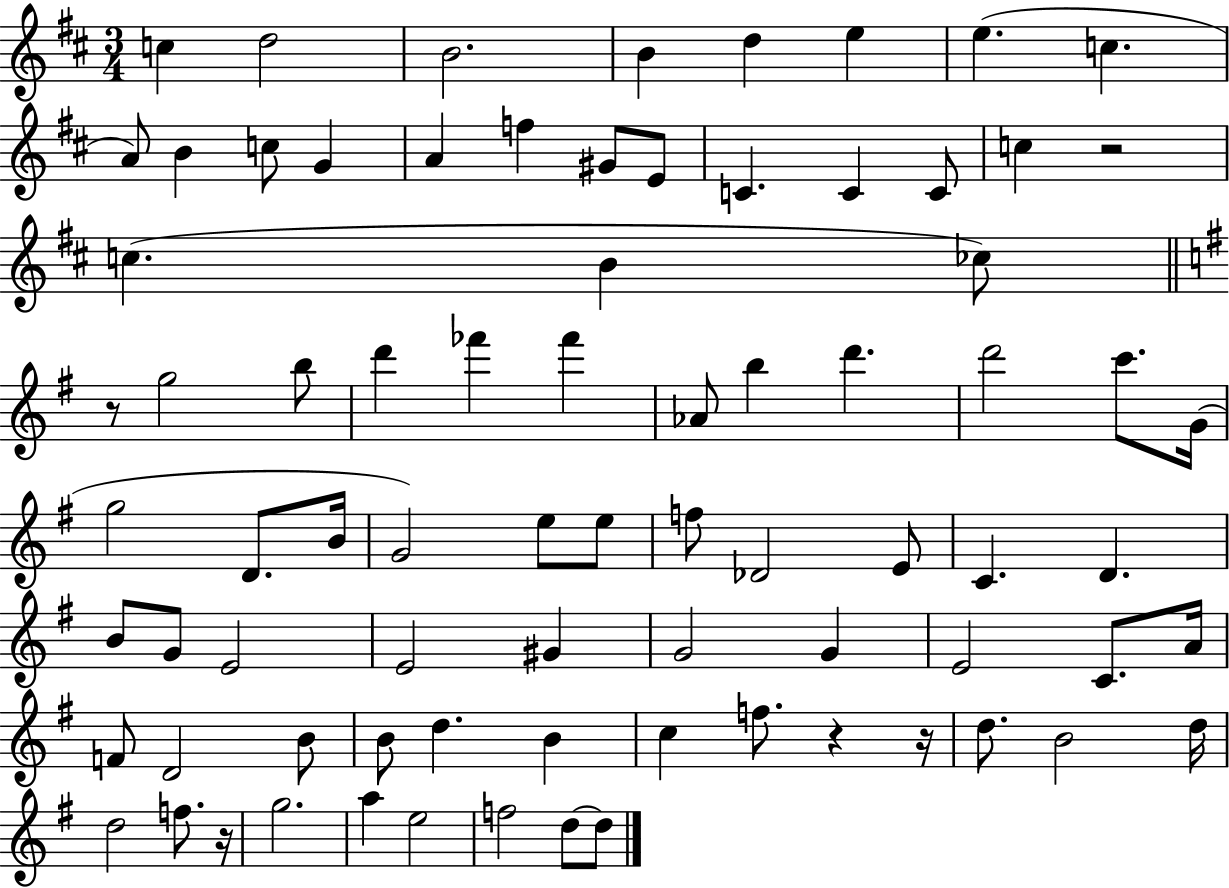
{
  \clef treble
  \numericTimeSignature
  \time 3/4
  \key d \major
  c''4 d''2 | b'2. | b'4 d''4 e''4 | e''4.( c''4. | \break a'8) b'4 c''8 g'4 | a'4 f''4 gis'8 e'8 | c'4. c'4 c'8 | c''4 r2 | \break c''4.( b'4 ces''8) | \bar "||" \break \key g \major r8 g''2 b''8 | d'''4 fes'''4 fes'''4 | aes'8 b''4 d'''4. | d'''2 c'''8. g'16( | \break g''2 d'8. b'16 | g'2) e''8 e''8 | f''8 des'2 e'8 | c'4. d'4. | \break b'8 g'8 e'2 | e'2 gis'4 | g'2 g'4 | e'2 c'8. a'16 | \break f'8 d'2 b'8 | b'8 d''4. b'4 | c''4 f''8. r4 r16 | d''8. b'2 d''16 | \break d''2 f''8. r16 | g''2. | a''4 e''2 | f''2 d''8~ d''8 | \break \bar "|."
}